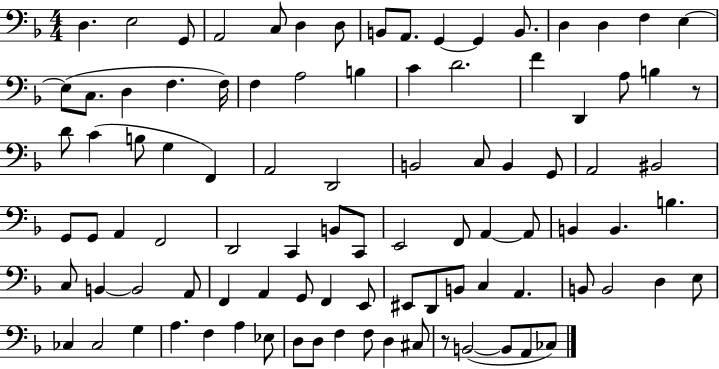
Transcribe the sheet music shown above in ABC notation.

X:1
T:
M:4/4
L:1/8
K:F clef=bass
D,3 E,4 G,, | A,,4 C, D,2 D, | =B,, A,,3/2 G,,2- G,,2 =B,,3/2 | D,2 D,2 F,2 E,2- |
(E, C,3/2 D,2 F,3 F,/2) | F,2 A,4 =B,2 | C2 D6 | F2 D,,2 A, =B,2 z |
D (C2 =B, G,2 F,,2) | A,,4 D,,4 | =B,,4 C, =B,,2 G,, | A,,4 ^B,,4 |
G,, G,, A,,2 F,,4 | D,,4 C,,2 =B,, C,, | E,,4 F,, A,,2- A,, | =B,,2 =B,,3 =B,3 |
C, =B,,2- =B,,4 A,, | F,,2 A,,2 G,, F,,2 E,, | ^E,, D,, =B,, C,2 A,,3 | =B,, =B,,4 D,2 E, |
_C,2 _C,4 G,2 | A,3 F,2 A,2 _E, | D, D, F,2 F, D,2 ^C, | z (=B,,4- =B,, A,, _C,) |]